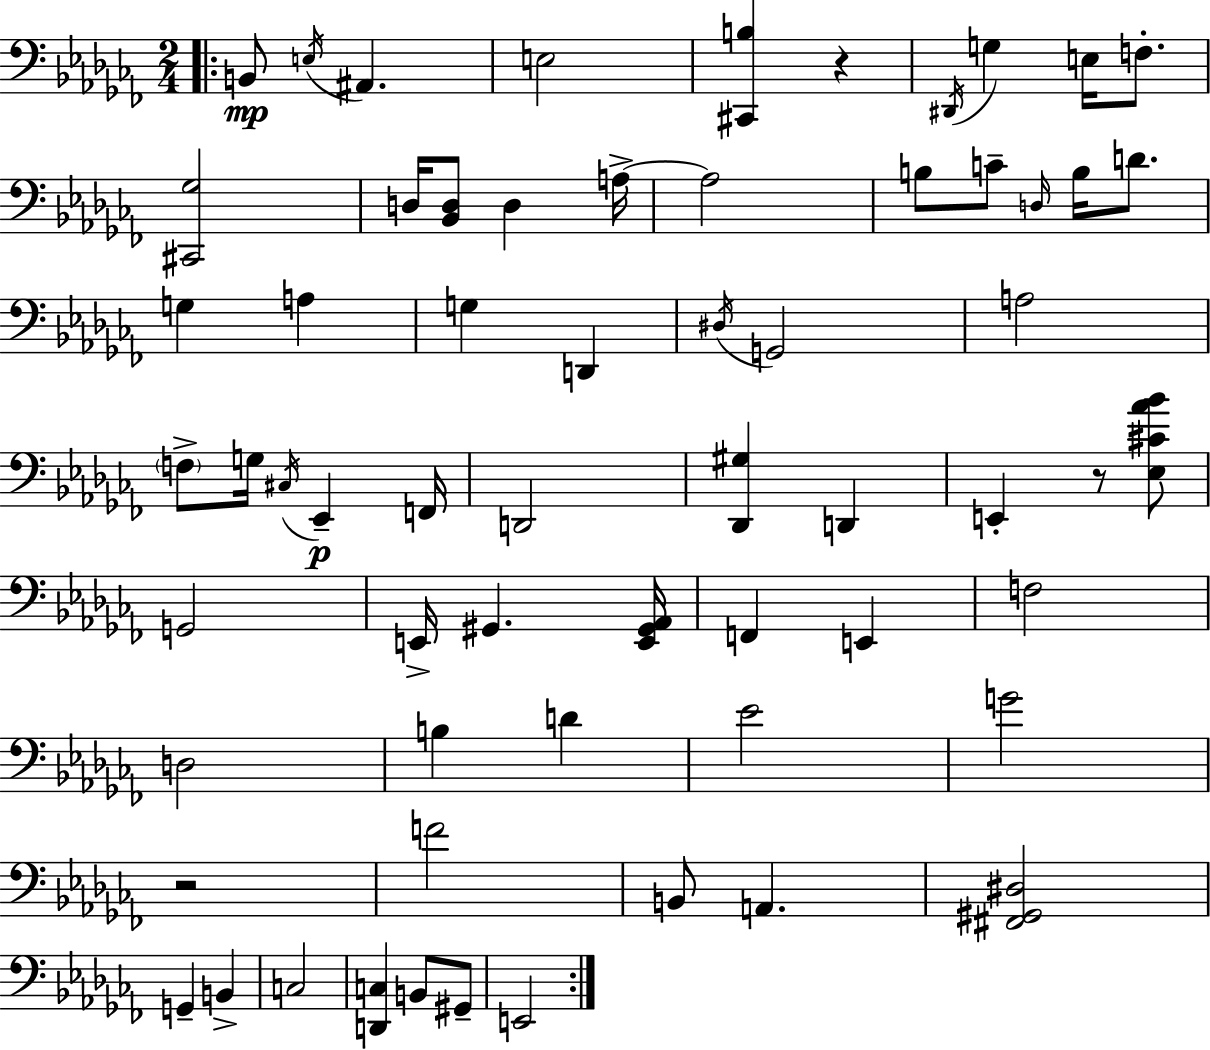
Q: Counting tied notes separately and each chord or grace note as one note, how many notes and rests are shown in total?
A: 63